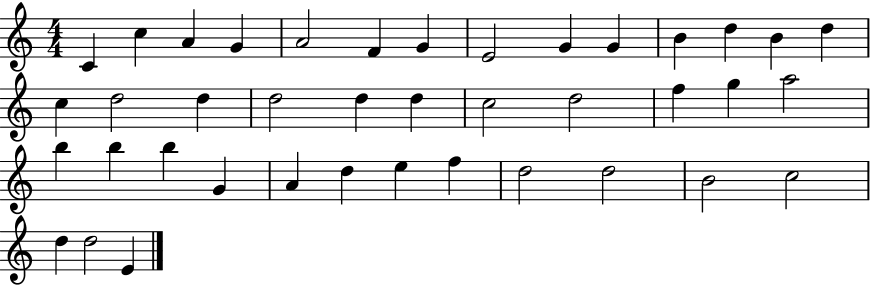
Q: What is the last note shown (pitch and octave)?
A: E4